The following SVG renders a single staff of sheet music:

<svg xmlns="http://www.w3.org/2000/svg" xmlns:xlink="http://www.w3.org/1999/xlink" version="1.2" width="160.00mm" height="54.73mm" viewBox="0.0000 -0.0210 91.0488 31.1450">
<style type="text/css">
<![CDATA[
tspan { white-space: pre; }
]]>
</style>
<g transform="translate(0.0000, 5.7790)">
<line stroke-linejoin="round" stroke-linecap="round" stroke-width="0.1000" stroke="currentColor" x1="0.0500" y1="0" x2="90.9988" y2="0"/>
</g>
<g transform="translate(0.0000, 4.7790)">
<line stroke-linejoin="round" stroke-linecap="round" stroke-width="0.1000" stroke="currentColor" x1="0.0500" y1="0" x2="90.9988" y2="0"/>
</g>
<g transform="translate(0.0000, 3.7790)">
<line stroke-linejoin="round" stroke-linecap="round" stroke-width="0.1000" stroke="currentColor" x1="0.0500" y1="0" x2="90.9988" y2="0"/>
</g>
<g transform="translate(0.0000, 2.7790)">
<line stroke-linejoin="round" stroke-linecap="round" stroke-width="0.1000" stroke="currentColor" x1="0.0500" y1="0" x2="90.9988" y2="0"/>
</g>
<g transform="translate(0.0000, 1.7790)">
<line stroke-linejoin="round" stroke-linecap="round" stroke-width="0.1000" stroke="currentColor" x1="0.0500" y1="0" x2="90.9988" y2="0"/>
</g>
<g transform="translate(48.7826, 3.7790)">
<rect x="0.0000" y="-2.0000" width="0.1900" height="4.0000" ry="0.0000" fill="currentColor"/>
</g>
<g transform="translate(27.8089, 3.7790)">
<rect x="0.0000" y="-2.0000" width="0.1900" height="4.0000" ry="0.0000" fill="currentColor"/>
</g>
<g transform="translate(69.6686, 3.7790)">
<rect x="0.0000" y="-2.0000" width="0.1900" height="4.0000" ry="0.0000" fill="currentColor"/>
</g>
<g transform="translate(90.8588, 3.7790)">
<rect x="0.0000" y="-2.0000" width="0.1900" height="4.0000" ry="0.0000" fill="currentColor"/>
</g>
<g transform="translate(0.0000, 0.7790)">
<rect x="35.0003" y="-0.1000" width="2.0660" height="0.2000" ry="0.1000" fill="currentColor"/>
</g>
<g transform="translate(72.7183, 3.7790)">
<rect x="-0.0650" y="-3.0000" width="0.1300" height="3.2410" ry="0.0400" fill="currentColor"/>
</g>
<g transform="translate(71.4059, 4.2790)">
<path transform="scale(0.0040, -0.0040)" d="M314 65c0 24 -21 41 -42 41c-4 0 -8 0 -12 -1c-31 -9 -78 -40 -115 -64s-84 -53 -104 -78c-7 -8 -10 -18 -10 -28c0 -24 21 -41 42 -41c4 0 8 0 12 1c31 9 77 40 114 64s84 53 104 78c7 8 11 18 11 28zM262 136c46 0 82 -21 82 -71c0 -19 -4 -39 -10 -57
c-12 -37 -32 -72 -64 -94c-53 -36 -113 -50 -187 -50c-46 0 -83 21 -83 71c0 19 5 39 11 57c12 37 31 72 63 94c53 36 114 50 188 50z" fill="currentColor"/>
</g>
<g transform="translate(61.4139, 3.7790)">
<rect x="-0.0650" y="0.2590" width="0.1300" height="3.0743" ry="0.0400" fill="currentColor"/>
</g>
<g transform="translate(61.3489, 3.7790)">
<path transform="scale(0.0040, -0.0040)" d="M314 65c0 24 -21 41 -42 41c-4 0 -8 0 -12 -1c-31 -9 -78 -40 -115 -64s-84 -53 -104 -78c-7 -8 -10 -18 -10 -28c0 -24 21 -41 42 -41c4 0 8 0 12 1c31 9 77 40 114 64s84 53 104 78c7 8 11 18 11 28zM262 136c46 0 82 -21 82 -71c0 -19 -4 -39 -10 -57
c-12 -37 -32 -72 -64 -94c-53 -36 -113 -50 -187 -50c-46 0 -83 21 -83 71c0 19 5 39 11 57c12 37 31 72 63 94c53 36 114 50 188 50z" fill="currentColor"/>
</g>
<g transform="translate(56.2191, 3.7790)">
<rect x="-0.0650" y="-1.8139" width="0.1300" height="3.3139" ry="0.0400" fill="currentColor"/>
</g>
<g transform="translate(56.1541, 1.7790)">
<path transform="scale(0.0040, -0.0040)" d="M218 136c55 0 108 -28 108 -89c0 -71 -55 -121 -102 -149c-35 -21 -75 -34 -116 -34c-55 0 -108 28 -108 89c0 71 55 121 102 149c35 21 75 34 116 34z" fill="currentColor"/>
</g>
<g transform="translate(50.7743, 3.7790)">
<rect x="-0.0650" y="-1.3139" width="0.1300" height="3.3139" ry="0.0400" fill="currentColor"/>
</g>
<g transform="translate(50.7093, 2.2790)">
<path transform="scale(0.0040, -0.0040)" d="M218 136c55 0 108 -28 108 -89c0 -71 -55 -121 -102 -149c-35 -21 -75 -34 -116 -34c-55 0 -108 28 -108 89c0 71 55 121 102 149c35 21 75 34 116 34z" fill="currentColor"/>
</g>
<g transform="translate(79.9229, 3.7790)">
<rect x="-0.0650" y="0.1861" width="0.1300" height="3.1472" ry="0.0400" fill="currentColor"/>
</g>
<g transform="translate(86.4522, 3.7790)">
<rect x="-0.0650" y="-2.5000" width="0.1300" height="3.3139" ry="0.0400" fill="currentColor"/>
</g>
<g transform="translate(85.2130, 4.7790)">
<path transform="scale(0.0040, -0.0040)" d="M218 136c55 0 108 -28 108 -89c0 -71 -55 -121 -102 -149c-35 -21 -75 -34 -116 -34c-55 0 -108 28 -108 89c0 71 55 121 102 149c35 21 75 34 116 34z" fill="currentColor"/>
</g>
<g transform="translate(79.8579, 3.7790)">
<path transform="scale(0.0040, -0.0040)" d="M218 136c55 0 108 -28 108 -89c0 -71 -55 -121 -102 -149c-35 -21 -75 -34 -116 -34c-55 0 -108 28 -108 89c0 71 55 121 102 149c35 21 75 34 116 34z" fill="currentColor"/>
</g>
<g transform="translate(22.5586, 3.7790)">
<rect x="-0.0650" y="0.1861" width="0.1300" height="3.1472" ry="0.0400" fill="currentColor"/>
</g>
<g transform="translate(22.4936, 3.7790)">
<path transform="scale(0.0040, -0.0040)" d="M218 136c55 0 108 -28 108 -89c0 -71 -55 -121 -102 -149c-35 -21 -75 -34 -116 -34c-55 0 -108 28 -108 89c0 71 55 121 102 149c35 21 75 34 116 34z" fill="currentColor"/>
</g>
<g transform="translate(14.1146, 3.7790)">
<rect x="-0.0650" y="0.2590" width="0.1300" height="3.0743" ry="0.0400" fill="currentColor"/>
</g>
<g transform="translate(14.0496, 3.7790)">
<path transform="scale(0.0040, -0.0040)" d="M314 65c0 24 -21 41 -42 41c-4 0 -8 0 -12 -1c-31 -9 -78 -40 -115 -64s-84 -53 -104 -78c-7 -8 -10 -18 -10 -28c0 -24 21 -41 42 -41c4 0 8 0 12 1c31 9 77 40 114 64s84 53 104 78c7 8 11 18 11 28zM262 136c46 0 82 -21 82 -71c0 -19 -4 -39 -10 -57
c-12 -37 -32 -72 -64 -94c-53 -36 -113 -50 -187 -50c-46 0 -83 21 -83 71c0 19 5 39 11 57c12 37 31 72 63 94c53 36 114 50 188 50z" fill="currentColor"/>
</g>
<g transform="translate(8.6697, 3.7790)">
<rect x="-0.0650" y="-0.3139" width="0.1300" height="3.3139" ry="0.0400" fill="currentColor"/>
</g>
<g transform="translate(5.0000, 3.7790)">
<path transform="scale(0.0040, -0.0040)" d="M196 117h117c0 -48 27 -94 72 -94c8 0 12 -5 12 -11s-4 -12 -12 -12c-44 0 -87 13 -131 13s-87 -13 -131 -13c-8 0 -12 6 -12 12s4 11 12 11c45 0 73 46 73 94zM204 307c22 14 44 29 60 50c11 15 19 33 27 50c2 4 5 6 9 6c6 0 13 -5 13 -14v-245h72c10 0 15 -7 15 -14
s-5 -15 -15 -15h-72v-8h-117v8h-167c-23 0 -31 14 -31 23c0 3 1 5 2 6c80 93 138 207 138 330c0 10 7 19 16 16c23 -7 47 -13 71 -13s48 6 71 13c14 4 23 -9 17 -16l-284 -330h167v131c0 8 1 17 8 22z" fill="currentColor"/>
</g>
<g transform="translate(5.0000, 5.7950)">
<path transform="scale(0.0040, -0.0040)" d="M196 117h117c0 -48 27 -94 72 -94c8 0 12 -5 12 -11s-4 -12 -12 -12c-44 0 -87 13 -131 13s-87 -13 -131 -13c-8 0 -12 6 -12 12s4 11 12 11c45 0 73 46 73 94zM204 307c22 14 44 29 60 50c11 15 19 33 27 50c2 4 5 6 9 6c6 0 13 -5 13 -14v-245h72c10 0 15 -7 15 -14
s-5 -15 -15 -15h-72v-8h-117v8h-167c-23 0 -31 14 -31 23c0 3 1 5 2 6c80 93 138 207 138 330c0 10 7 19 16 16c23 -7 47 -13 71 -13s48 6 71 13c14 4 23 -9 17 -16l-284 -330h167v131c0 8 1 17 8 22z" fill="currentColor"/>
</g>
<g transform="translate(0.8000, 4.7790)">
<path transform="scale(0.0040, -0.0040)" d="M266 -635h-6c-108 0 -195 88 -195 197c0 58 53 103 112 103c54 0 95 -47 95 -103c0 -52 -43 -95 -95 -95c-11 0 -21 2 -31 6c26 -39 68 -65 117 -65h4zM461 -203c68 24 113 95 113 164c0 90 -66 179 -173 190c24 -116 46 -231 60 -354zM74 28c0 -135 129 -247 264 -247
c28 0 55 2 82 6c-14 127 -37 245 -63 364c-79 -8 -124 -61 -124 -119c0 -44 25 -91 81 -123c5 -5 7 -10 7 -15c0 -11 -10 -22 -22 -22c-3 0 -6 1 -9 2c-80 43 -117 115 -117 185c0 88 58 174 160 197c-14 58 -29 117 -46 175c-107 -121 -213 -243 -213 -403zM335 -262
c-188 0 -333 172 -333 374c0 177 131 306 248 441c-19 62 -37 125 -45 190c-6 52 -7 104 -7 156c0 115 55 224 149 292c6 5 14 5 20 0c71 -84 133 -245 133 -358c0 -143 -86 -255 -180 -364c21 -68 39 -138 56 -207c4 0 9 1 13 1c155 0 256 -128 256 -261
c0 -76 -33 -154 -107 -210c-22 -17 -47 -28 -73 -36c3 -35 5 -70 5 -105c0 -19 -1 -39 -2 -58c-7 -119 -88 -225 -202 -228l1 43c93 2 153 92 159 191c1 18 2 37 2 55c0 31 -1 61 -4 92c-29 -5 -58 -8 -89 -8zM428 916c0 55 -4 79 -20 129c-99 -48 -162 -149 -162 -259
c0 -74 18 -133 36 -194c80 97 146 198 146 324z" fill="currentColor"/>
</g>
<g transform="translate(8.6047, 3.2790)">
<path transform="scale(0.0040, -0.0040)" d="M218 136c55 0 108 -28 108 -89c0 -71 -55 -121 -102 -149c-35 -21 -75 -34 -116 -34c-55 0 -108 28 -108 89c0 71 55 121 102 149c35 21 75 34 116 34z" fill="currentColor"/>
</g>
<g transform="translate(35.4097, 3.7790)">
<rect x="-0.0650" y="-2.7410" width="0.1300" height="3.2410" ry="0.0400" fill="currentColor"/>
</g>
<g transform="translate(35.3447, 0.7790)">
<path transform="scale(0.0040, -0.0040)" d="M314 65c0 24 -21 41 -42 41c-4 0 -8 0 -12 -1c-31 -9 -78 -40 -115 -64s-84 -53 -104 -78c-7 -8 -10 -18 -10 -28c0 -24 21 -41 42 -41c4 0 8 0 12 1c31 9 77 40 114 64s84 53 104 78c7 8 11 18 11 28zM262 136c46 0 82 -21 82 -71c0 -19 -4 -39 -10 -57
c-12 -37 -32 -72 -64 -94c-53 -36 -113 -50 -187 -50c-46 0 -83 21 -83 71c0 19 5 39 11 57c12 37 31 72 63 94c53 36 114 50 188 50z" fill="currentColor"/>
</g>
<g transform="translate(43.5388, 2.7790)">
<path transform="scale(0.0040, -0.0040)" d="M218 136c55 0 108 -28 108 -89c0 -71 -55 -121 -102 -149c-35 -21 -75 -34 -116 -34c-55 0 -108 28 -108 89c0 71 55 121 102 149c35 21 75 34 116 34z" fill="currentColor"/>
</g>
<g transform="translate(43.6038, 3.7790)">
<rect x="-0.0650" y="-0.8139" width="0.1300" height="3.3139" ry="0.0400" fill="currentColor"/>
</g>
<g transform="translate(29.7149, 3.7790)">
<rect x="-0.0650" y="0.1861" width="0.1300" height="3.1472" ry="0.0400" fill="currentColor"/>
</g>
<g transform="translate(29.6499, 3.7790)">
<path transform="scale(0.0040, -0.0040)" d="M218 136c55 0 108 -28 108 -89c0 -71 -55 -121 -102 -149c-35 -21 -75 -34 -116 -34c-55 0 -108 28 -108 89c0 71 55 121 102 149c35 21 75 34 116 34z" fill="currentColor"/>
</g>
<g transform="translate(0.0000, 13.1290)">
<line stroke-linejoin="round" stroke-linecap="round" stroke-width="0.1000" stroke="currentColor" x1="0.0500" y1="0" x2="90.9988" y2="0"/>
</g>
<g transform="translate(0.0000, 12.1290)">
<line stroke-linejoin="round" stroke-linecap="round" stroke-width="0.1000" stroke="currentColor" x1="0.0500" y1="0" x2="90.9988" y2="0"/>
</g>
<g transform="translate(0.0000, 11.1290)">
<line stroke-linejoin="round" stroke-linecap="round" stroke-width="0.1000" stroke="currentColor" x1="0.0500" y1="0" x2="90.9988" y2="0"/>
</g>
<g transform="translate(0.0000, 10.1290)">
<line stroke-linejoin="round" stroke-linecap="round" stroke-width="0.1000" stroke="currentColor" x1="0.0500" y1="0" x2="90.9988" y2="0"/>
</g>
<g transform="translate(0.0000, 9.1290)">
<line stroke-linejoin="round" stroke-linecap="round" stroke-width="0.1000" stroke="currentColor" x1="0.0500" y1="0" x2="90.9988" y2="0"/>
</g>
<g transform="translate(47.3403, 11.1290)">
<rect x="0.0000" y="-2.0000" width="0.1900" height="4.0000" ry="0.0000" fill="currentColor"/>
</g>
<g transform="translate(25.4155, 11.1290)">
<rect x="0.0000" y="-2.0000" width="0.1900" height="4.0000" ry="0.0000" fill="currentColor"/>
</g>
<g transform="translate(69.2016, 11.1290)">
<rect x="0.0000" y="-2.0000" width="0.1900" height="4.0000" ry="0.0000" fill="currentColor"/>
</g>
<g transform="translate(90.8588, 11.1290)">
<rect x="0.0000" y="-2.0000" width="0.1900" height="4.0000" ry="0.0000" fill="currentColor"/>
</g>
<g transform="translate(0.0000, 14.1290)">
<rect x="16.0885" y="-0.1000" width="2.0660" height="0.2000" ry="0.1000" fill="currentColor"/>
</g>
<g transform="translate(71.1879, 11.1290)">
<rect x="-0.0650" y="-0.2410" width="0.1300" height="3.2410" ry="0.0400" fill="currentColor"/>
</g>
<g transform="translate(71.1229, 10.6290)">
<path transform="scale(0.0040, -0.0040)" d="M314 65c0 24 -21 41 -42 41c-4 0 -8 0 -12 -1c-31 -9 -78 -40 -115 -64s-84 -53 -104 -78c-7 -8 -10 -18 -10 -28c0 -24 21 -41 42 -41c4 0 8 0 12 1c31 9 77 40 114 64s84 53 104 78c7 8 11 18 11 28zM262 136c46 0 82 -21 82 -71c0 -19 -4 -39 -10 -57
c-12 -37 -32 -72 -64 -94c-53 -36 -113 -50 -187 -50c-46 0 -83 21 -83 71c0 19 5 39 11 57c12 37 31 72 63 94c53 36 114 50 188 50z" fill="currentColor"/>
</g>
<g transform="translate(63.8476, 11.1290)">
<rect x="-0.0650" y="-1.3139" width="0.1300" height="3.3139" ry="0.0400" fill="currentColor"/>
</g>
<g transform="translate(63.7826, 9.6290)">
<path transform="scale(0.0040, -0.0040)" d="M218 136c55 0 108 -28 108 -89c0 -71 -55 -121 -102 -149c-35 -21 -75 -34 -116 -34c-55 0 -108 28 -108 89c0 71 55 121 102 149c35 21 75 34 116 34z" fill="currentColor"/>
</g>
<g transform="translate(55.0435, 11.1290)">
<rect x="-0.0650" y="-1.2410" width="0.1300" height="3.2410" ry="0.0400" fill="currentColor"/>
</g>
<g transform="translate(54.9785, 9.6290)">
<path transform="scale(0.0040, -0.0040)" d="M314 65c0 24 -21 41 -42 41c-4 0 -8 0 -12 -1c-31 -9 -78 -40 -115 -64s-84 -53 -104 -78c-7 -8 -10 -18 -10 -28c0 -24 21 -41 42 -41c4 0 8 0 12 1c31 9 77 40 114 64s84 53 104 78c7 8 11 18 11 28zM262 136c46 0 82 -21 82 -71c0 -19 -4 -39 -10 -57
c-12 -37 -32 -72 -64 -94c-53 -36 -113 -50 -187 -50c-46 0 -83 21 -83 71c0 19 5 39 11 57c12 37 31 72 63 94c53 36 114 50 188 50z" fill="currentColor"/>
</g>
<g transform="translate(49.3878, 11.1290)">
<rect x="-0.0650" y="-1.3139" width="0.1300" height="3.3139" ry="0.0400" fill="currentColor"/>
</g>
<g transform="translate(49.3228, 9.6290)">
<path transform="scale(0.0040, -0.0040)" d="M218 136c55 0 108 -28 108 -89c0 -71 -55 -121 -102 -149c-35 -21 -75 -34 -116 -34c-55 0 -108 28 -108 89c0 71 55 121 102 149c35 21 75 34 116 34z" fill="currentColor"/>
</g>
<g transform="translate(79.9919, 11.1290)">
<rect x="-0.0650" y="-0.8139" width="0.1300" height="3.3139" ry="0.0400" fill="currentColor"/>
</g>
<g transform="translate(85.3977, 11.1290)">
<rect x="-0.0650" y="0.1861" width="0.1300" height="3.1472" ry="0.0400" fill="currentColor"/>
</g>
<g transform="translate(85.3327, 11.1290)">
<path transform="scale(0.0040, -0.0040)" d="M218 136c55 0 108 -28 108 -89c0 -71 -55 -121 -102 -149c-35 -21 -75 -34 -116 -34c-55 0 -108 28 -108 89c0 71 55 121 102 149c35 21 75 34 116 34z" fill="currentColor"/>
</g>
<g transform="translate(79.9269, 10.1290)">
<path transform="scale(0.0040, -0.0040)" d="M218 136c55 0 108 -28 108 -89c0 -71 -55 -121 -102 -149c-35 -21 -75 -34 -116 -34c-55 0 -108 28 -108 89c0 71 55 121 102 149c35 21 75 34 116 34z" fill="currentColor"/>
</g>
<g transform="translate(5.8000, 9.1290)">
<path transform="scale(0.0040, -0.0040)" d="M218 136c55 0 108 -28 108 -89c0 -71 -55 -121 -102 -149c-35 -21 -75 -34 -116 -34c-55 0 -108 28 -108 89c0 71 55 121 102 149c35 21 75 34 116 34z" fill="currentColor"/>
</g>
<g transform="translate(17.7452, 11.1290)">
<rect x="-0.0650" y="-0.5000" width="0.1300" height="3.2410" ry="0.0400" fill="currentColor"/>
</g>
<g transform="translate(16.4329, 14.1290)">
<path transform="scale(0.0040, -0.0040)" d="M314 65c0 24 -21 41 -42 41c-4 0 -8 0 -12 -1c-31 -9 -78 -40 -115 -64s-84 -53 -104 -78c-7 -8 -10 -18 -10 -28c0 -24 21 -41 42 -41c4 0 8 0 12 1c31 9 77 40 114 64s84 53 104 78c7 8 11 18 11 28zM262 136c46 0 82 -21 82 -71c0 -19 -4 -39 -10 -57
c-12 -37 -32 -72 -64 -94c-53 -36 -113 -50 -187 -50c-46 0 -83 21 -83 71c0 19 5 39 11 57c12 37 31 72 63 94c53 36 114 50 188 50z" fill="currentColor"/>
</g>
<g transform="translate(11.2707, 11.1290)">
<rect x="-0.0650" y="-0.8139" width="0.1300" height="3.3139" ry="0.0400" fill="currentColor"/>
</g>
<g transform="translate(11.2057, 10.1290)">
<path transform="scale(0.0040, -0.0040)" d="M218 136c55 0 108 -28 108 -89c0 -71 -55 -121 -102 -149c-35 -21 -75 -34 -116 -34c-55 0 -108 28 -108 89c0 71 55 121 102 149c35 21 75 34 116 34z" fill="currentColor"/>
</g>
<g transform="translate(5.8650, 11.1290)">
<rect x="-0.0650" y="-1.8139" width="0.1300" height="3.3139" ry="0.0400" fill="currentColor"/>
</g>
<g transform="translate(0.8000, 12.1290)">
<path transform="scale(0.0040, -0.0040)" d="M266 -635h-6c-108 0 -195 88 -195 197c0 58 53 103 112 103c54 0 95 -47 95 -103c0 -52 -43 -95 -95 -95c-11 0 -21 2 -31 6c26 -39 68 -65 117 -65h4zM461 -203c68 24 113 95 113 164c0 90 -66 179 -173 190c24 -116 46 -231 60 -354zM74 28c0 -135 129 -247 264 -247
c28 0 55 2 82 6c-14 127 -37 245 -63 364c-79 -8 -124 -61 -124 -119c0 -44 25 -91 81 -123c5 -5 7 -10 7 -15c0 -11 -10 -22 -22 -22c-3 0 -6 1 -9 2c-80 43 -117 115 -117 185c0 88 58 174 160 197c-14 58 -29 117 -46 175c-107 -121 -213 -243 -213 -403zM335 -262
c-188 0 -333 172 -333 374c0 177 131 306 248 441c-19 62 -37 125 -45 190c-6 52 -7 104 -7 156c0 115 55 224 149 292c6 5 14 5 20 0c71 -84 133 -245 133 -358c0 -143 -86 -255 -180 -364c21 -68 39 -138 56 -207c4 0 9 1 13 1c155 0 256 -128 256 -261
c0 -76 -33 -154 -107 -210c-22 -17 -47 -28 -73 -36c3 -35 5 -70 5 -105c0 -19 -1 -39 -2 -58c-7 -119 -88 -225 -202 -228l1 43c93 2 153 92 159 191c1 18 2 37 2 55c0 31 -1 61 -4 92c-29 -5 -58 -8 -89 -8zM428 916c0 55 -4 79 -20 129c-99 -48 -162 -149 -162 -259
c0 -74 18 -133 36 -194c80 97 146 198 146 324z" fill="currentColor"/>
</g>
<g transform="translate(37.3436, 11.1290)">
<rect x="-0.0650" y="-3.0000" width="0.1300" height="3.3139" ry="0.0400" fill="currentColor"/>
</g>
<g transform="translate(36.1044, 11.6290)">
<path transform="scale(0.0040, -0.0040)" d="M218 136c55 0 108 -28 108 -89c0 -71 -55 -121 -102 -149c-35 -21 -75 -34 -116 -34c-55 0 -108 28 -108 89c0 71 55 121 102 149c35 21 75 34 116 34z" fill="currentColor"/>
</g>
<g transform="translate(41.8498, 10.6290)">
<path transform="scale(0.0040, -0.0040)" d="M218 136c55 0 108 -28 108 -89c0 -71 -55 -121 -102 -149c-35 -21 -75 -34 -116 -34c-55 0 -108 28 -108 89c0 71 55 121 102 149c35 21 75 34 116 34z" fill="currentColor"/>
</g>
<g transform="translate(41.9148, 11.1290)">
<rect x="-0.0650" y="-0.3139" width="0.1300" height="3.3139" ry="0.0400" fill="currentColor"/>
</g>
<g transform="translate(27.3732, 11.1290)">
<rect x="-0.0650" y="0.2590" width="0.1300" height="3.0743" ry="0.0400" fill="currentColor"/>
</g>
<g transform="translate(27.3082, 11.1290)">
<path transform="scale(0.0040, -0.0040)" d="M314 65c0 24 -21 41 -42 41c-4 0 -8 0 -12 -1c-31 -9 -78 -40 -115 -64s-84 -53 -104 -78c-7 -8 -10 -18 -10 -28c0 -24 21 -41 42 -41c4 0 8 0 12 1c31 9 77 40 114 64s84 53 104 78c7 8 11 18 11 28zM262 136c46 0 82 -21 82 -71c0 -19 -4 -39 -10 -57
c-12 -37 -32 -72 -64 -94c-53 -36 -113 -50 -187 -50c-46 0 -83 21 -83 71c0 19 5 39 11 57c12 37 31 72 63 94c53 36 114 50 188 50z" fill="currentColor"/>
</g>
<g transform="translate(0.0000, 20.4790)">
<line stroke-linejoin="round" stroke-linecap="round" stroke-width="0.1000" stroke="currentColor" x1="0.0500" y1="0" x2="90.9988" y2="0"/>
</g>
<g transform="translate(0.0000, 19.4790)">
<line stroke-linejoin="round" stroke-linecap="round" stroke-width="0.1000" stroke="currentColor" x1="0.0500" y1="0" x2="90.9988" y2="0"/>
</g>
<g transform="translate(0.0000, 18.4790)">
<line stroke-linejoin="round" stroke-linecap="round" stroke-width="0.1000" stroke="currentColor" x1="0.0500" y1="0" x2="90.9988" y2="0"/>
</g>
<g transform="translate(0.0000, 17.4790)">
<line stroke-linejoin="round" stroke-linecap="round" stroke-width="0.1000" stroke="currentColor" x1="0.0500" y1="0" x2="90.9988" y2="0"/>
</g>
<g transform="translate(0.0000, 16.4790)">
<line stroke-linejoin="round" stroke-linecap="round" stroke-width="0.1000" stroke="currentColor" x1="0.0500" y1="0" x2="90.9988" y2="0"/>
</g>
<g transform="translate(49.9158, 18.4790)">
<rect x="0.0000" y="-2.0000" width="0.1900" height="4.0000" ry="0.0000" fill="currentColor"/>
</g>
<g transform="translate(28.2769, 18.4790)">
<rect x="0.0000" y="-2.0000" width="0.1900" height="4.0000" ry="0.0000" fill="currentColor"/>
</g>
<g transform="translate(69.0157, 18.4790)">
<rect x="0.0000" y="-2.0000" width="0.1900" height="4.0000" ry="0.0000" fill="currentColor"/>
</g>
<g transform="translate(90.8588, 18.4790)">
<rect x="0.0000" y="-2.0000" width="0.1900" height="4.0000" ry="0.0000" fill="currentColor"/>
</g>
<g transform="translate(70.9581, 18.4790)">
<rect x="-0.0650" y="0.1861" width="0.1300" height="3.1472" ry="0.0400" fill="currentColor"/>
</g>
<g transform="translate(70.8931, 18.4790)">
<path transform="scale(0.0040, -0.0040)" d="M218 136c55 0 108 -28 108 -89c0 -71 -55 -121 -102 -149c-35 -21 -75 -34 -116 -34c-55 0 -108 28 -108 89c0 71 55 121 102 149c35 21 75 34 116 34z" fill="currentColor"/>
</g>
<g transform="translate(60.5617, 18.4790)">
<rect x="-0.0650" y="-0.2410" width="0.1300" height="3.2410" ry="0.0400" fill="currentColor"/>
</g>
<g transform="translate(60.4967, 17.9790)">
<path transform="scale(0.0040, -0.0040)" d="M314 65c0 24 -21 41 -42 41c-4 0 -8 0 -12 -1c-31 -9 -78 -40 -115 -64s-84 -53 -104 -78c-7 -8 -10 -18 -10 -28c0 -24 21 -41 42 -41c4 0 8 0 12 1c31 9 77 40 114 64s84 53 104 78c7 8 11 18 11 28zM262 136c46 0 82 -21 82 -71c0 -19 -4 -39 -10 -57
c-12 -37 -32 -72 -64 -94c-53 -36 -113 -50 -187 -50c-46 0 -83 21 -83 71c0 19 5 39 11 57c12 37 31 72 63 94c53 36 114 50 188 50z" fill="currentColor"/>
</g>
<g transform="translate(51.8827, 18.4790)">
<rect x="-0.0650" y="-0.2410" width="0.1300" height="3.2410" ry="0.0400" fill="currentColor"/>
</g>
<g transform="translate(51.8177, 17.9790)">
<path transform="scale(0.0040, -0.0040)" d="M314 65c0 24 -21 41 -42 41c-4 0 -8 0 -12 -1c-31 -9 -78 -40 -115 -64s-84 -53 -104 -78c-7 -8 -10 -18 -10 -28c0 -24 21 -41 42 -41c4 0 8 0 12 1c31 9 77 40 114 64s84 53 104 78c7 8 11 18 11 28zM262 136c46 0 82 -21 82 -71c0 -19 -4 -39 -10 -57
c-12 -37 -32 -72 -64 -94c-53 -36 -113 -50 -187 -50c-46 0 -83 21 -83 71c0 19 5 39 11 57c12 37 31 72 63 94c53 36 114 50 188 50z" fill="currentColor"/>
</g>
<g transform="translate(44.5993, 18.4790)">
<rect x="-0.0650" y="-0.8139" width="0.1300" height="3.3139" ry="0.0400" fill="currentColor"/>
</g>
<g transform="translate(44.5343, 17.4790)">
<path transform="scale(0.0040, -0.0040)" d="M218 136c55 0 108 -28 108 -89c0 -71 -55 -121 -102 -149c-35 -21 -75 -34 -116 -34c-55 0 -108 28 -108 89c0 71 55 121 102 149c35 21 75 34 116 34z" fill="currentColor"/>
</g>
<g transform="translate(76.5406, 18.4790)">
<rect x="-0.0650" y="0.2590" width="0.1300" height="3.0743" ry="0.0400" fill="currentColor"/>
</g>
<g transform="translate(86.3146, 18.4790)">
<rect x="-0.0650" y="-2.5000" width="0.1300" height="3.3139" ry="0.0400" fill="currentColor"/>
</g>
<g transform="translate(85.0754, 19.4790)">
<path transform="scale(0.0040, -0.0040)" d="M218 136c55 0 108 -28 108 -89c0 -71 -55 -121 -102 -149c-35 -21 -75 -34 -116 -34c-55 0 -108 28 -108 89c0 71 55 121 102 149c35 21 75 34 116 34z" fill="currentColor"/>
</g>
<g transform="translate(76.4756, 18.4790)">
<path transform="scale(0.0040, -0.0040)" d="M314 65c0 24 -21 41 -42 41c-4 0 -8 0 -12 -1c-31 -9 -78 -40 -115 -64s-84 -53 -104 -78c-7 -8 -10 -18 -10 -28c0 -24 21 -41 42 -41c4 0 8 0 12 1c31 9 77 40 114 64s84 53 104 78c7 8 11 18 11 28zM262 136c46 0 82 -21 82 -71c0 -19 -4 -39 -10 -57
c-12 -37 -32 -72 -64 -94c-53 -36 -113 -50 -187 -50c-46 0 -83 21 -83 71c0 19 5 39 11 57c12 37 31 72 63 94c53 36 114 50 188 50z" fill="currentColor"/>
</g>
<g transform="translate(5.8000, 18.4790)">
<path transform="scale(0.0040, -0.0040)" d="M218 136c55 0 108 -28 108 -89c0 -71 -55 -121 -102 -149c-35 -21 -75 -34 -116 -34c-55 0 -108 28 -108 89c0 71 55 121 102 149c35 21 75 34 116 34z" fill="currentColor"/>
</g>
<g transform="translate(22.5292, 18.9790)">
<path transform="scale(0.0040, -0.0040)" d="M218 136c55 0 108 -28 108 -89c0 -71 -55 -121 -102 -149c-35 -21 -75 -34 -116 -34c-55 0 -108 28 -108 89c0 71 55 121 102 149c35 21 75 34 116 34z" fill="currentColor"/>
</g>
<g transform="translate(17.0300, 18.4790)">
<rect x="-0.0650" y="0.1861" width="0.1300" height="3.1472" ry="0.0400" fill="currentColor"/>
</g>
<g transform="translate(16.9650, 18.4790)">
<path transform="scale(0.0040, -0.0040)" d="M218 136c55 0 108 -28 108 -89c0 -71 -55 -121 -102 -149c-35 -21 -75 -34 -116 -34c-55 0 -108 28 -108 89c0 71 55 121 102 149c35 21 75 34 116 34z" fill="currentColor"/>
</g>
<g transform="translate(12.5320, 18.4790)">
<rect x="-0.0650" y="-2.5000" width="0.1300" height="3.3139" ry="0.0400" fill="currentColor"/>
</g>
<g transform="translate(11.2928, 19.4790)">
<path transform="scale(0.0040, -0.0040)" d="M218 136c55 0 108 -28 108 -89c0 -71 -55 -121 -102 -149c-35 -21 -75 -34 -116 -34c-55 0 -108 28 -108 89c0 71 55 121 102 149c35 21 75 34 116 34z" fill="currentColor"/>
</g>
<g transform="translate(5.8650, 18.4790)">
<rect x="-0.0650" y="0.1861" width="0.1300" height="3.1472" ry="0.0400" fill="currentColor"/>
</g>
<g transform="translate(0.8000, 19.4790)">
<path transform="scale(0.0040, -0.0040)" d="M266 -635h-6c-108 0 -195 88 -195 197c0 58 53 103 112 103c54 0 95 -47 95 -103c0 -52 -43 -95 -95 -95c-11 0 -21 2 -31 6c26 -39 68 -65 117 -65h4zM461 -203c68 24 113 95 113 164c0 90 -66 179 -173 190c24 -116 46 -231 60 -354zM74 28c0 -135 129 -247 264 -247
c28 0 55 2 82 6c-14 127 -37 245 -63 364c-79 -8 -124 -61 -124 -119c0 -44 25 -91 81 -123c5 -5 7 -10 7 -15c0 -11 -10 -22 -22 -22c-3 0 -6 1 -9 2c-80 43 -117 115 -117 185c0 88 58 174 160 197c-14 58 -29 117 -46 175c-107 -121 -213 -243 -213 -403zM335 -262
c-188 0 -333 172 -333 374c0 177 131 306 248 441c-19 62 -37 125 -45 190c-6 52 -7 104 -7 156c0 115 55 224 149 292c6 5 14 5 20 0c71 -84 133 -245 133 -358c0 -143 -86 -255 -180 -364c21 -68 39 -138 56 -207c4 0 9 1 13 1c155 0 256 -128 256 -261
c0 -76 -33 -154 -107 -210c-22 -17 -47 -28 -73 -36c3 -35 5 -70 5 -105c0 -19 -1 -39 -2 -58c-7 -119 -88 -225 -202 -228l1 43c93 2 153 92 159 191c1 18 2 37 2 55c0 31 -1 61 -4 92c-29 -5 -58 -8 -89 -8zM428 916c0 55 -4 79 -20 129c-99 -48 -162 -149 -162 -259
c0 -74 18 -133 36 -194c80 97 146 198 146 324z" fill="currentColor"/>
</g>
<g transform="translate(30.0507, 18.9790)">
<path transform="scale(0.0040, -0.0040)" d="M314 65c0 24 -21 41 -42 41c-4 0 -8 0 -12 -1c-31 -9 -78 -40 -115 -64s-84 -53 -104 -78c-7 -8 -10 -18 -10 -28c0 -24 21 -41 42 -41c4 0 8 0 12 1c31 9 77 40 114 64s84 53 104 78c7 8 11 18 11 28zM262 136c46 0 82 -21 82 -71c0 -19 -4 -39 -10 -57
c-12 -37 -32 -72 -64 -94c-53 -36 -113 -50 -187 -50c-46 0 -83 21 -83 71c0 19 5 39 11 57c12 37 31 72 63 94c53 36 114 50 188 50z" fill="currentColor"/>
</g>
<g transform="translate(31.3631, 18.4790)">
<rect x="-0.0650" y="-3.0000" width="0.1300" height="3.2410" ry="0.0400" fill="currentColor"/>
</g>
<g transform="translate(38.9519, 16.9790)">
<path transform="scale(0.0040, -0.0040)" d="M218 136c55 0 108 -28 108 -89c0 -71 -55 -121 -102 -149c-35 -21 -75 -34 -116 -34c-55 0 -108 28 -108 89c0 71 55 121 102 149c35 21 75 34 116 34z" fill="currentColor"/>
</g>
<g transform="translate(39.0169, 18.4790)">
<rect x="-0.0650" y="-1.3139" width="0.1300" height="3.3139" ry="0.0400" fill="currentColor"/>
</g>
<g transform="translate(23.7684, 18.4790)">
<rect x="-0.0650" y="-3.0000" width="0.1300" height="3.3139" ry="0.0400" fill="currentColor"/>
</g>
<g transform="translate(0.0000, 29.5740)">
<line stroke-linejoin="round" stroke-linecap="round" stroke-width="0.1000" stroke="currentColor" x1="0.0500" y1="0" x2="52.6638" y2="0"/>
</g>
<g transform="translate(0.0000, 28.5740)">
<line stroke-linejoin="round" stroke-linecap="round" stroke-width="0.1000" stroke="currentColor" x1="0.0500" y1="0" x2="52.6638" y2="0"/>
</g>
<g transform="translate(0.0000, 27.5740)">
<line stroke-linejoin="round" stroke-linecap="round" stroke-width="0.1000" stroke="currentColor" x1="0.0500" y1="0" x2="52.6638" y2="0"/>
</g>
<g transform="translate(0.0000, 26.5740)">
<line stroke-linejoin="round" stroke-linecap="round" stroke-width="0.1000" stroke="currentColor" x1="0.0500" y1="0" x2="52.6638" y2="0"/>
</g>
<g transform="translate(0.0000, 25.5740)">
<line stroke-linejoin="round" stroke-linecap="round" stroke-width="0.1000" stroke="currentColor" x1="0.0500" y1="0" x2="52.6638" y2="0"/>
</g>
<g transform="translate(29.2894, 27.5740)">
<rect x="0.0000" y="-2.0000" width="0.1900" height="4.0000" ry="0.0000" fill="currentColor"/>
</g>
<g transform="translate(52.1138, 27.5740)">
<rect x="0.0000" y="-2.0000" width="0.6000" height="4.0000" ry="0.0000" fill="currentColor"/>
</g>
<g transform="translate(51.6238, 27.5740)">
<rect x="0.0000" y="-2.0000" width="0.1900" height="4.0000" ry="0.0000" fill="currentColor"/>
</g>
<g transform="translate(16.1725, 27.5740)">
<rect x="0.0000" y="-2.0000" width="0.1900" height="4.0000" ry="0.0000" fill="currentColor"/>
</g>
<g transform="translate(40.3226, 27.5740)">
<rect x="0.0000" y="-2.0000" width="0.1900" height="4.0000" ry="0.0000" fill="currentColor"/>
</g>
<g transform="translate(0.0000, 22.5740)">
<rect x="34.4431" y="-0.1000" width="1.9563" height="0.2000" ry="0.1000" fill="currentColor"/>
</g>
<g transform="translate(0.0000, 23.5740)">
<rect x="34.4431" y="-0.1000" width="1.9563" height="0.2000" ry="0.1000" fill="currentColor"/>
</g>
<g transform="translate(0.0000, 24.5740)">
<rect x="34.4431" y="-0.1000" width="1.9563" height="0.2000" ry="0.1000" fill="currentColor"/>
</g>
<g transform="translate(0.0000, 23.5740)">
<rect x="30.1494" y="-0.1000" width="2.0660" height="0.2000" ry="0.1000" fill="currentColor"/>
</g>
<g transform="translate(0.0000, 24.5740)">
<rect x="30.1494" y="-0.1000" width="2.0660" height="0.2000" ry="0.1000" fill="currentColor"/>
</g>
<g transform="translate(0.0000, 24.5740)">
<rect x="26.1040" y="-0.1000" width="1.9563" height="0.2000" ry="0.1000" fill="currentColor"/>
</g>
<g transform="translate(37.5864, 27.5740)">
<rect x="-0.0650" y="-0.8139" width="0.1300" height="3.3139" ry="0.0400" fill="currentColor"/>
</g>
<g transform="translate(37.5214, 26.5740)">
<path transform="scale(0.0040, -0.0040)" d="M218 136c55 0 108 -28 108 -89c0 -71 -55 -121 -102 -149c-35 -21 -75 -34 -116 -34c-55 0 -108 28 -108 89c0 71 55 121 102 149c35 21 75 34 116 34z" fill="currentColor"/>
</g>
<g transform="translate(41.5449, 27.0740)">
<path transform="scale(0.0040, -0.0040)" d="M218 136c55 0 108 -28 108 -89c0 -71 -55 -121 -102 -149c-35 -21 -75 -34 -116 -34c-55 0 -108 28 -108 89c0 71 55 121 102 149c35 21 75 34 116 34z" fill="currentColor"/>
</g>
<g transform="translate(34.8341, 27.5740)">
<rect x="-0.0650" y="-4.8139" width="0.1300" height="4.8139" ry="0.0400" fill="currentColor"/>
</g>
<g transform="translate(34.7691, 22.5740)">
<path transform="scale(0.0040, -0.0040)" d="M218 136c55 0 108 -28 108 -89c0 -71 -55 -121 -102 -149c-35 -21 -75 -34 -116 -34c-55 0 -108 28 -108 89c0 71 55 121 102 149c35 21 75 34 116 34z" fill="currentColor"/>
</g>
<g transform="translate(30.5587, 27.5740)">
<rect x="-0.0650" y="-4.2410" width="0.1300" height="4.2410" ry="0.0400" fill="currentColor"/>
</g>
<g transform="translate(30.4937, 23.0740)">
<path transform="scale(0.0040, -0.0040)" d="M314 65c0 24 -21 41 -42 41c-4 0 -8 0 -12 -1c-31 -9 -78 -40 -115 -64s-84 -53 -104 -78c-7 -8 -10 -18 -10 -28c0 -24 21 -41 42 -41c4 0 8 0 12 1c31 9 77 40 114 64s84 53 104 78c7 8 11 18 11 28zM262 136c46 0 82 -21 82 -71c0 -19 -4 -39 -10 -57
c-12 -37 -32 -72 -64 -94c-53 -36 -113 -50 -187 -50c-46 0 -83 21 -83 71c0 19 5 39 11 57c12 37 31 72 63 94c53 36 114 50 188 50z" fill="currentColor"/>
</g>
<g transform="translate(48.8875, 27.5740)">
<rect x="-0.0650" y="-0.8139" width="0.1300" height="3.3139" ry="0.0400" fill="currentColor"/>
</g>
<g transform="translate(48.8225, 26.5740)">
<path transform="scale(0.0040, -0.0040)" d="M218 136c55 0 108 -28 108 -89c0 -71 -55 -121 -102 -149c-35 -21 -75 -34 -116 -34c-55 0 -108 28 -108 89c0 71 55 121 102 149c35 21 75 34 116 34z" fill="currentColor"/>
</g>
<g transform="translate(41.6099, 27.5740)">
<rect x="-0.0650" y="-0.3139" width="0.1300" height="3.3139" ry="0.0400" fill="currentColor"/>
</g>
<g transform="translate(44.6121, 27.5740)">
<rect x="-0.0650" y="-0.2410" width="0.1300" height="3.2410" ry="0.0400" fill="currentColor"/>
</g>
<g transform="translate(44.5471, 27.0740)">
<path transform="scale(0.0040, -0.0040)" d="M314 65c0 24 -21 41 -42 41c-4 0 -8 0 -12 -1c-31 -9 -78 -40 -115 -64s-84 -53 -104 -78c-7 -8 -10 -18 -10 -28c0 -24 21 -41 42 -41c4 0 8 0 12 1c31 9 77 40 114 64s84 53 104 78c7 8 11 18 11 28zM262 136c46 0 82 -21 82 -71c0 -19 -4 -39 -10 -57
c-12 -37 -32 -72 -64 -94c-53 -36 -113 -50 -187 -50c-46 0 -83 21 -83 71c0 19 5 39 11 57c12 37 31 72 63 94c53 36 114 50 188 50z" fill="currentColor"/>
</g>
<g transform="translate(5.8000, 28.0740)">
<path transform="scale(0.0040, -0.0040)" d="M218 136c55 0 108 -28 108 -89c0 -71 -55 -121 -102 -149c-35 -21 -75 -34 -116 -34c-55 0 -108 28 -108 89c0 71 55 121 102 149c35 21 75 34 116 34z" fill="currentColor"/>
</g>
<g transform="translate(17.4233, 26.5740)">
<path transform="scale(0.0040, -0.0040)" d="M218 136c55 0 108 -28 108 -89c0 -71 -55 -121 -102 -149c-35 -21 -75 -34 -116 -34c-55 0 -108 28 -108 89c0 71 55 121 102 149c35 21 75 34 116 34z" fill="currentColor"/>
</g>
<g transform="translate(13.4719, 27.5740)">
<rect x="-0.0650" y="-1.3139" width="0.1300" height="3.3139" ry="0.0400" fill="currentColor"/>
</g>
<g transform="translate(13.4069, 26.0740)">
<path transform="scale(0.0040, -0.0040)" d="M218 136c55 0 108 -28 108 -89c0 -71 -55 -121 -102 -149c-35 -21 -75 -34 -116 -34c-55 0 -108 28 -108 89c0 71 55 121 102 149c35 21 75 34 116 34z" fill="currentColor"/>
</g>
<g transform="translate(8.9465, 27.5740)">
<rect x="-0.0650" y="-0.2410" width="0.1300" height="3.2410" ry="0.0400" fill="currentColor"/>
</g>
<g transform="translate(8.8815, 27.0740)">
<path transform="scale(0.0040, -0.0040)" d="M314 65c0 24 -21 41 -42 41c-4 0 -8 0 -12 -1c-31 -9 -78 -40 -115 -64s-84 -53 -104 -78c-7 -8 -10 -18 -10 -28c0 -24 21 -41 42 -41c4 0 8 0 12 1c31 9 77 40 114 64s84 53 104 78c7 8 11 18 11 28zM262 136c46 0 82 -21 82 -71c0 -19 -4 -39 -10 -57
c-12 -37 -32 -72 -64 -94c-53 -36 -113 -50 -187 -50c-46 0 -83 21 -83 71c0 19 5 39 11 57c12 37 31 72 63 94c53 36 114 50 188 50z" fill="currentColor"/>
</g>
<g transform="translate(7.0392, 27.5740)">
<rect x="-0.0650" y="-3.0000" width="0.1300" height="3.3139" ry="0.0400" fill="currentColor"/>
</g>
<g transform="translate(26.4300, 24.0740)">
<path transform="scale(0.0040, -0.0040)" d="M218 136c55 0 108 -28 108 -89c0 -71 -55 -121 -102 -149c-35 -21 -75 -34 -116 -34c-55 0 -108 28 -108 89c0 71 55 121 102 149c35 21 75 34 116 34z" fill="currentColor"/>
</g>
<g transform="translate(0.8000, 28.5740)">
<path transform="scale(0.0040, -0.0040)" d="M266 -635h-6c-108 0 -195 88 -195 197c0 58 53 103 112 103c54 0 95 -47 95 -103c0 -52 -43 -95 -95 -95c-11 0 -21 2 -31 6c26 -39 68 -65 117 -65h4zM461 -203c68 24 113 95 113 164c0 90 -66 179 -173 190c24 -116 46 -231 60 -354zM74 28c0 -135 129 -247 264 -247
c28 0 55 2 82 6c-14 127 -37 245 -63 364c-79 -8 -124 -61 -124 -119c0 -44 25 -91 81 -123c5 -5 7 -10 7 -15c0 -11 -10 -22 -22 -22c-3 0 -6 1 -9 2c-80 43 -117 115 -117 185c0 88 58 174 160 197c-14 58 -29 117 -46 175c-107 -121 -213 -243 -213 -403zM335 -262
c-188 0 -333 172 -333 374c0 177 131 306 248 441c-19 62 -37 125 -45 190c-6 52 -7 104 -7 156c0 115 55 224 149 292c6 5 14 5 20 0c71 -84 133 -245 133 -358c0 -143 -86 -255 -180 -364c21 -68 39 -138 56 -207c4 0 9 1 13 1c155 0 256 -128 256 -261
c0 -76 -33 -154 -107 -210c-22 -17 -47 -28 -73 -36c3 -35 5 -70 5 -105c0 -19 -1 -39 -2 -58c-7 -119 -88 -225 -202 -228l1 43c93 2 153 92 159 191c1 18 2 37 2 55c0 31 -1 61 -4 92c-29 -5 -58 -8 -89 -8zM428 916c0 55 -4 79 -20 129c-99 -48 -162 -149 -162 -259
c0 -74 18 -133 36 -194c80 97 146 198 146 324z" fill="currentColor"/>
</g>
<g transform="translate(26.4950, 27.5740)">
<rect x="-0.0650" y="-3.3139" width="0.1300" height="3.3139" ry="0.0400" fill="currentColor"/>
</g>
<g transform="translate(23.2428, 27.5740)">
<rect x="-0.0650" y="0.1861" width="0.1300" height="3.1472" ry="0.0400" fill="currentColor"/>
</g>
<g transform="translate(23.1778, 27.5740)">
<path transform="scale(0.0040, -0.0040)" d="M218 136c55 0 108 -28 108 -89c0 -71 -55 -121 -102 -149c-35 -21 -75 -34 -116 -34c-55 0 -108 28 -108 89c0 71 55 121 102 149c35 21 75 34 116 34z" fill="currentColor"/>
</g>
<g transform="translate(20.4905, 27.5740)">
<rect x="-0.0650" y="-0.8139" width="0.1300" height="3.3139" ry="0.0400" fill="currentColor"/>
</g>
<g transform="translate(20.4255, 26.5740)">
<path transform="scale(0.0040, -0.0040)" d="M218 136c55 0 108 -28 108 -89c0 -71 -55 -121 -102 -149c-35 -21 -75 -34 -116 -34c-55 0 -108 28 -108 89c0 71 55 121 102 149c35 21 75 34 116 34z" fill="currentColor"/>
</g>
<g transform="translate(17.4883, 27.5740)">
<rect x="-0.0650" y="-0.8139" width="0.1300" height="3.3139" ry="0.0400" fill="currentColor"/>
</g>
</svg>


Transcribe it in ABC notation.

X:1
T:
M:4/4
L:1/8
K:C
c2 B4 B2 | B2 a4 d2 | e2 f2 B4 | A4 B2 G2 |
f2 d2 C4 | B4 A2 c2 | e2 e4 e2 | c4 d2 B2 |
B2 G2 B2 A2 | A4 e2 d2 | c4 c4 | B2 B4 G2 |
A2 c4 e2 | d2 d2 B2 b2 | d'4 e'2 d2 | c2 c4 d2 |]